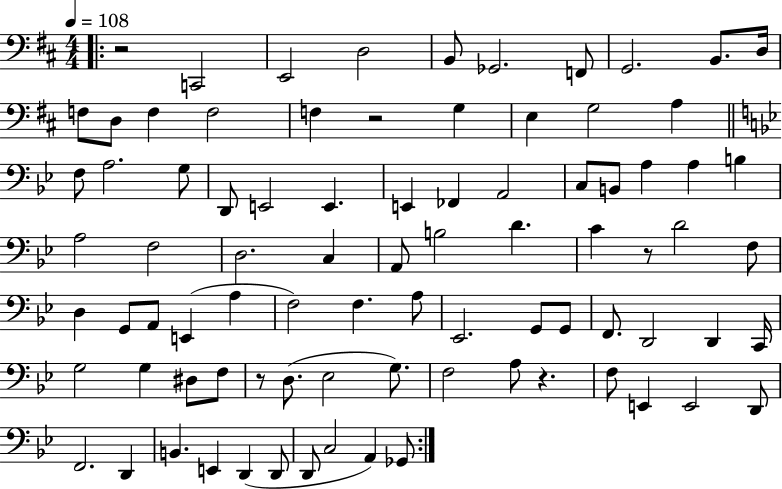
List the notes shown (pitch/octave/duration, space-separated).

R/h C2/h E2/h D3/h B2/e Gb2/h. F2/e G2/h. B2/e. D3/s F3/e D3/e F3/q F3/h F3/q R/h G3/q E3/q G3/h A3/q F3/e A3/h. G3/e D2/e E2/h E2/q. E2/q Fb2/q A2/h C3/e B2/e A3/q A3/q B3/q A3/h F3/h D3/h. C3/q A2/e B3/h D4/q. C4/q R/e D4/h F3/e D3/q G2/e A2/e E2/q A3/q F3/h F3/q. A3/e Eb2/h. G2/e G2/e F2/e. D2/h D2/q C2/s G3/h G3/q D#3/e F3/e R/e D3/e. Eb3/h G3/e. F3/h A3/e R/q. F3/e E2/q E2/h D2/e F2/h. D2/q B2/q. E2/q D2/q D2/e D2/e C3/h A2/q Gb2/e